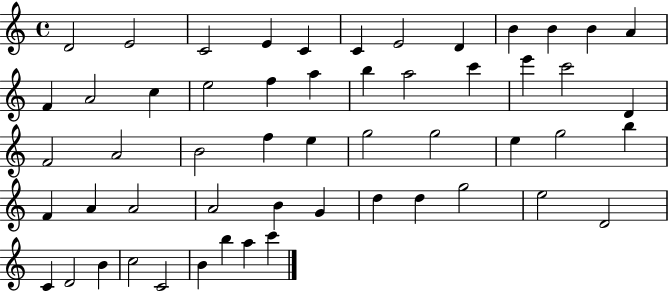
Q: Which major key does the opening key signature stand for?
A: C major